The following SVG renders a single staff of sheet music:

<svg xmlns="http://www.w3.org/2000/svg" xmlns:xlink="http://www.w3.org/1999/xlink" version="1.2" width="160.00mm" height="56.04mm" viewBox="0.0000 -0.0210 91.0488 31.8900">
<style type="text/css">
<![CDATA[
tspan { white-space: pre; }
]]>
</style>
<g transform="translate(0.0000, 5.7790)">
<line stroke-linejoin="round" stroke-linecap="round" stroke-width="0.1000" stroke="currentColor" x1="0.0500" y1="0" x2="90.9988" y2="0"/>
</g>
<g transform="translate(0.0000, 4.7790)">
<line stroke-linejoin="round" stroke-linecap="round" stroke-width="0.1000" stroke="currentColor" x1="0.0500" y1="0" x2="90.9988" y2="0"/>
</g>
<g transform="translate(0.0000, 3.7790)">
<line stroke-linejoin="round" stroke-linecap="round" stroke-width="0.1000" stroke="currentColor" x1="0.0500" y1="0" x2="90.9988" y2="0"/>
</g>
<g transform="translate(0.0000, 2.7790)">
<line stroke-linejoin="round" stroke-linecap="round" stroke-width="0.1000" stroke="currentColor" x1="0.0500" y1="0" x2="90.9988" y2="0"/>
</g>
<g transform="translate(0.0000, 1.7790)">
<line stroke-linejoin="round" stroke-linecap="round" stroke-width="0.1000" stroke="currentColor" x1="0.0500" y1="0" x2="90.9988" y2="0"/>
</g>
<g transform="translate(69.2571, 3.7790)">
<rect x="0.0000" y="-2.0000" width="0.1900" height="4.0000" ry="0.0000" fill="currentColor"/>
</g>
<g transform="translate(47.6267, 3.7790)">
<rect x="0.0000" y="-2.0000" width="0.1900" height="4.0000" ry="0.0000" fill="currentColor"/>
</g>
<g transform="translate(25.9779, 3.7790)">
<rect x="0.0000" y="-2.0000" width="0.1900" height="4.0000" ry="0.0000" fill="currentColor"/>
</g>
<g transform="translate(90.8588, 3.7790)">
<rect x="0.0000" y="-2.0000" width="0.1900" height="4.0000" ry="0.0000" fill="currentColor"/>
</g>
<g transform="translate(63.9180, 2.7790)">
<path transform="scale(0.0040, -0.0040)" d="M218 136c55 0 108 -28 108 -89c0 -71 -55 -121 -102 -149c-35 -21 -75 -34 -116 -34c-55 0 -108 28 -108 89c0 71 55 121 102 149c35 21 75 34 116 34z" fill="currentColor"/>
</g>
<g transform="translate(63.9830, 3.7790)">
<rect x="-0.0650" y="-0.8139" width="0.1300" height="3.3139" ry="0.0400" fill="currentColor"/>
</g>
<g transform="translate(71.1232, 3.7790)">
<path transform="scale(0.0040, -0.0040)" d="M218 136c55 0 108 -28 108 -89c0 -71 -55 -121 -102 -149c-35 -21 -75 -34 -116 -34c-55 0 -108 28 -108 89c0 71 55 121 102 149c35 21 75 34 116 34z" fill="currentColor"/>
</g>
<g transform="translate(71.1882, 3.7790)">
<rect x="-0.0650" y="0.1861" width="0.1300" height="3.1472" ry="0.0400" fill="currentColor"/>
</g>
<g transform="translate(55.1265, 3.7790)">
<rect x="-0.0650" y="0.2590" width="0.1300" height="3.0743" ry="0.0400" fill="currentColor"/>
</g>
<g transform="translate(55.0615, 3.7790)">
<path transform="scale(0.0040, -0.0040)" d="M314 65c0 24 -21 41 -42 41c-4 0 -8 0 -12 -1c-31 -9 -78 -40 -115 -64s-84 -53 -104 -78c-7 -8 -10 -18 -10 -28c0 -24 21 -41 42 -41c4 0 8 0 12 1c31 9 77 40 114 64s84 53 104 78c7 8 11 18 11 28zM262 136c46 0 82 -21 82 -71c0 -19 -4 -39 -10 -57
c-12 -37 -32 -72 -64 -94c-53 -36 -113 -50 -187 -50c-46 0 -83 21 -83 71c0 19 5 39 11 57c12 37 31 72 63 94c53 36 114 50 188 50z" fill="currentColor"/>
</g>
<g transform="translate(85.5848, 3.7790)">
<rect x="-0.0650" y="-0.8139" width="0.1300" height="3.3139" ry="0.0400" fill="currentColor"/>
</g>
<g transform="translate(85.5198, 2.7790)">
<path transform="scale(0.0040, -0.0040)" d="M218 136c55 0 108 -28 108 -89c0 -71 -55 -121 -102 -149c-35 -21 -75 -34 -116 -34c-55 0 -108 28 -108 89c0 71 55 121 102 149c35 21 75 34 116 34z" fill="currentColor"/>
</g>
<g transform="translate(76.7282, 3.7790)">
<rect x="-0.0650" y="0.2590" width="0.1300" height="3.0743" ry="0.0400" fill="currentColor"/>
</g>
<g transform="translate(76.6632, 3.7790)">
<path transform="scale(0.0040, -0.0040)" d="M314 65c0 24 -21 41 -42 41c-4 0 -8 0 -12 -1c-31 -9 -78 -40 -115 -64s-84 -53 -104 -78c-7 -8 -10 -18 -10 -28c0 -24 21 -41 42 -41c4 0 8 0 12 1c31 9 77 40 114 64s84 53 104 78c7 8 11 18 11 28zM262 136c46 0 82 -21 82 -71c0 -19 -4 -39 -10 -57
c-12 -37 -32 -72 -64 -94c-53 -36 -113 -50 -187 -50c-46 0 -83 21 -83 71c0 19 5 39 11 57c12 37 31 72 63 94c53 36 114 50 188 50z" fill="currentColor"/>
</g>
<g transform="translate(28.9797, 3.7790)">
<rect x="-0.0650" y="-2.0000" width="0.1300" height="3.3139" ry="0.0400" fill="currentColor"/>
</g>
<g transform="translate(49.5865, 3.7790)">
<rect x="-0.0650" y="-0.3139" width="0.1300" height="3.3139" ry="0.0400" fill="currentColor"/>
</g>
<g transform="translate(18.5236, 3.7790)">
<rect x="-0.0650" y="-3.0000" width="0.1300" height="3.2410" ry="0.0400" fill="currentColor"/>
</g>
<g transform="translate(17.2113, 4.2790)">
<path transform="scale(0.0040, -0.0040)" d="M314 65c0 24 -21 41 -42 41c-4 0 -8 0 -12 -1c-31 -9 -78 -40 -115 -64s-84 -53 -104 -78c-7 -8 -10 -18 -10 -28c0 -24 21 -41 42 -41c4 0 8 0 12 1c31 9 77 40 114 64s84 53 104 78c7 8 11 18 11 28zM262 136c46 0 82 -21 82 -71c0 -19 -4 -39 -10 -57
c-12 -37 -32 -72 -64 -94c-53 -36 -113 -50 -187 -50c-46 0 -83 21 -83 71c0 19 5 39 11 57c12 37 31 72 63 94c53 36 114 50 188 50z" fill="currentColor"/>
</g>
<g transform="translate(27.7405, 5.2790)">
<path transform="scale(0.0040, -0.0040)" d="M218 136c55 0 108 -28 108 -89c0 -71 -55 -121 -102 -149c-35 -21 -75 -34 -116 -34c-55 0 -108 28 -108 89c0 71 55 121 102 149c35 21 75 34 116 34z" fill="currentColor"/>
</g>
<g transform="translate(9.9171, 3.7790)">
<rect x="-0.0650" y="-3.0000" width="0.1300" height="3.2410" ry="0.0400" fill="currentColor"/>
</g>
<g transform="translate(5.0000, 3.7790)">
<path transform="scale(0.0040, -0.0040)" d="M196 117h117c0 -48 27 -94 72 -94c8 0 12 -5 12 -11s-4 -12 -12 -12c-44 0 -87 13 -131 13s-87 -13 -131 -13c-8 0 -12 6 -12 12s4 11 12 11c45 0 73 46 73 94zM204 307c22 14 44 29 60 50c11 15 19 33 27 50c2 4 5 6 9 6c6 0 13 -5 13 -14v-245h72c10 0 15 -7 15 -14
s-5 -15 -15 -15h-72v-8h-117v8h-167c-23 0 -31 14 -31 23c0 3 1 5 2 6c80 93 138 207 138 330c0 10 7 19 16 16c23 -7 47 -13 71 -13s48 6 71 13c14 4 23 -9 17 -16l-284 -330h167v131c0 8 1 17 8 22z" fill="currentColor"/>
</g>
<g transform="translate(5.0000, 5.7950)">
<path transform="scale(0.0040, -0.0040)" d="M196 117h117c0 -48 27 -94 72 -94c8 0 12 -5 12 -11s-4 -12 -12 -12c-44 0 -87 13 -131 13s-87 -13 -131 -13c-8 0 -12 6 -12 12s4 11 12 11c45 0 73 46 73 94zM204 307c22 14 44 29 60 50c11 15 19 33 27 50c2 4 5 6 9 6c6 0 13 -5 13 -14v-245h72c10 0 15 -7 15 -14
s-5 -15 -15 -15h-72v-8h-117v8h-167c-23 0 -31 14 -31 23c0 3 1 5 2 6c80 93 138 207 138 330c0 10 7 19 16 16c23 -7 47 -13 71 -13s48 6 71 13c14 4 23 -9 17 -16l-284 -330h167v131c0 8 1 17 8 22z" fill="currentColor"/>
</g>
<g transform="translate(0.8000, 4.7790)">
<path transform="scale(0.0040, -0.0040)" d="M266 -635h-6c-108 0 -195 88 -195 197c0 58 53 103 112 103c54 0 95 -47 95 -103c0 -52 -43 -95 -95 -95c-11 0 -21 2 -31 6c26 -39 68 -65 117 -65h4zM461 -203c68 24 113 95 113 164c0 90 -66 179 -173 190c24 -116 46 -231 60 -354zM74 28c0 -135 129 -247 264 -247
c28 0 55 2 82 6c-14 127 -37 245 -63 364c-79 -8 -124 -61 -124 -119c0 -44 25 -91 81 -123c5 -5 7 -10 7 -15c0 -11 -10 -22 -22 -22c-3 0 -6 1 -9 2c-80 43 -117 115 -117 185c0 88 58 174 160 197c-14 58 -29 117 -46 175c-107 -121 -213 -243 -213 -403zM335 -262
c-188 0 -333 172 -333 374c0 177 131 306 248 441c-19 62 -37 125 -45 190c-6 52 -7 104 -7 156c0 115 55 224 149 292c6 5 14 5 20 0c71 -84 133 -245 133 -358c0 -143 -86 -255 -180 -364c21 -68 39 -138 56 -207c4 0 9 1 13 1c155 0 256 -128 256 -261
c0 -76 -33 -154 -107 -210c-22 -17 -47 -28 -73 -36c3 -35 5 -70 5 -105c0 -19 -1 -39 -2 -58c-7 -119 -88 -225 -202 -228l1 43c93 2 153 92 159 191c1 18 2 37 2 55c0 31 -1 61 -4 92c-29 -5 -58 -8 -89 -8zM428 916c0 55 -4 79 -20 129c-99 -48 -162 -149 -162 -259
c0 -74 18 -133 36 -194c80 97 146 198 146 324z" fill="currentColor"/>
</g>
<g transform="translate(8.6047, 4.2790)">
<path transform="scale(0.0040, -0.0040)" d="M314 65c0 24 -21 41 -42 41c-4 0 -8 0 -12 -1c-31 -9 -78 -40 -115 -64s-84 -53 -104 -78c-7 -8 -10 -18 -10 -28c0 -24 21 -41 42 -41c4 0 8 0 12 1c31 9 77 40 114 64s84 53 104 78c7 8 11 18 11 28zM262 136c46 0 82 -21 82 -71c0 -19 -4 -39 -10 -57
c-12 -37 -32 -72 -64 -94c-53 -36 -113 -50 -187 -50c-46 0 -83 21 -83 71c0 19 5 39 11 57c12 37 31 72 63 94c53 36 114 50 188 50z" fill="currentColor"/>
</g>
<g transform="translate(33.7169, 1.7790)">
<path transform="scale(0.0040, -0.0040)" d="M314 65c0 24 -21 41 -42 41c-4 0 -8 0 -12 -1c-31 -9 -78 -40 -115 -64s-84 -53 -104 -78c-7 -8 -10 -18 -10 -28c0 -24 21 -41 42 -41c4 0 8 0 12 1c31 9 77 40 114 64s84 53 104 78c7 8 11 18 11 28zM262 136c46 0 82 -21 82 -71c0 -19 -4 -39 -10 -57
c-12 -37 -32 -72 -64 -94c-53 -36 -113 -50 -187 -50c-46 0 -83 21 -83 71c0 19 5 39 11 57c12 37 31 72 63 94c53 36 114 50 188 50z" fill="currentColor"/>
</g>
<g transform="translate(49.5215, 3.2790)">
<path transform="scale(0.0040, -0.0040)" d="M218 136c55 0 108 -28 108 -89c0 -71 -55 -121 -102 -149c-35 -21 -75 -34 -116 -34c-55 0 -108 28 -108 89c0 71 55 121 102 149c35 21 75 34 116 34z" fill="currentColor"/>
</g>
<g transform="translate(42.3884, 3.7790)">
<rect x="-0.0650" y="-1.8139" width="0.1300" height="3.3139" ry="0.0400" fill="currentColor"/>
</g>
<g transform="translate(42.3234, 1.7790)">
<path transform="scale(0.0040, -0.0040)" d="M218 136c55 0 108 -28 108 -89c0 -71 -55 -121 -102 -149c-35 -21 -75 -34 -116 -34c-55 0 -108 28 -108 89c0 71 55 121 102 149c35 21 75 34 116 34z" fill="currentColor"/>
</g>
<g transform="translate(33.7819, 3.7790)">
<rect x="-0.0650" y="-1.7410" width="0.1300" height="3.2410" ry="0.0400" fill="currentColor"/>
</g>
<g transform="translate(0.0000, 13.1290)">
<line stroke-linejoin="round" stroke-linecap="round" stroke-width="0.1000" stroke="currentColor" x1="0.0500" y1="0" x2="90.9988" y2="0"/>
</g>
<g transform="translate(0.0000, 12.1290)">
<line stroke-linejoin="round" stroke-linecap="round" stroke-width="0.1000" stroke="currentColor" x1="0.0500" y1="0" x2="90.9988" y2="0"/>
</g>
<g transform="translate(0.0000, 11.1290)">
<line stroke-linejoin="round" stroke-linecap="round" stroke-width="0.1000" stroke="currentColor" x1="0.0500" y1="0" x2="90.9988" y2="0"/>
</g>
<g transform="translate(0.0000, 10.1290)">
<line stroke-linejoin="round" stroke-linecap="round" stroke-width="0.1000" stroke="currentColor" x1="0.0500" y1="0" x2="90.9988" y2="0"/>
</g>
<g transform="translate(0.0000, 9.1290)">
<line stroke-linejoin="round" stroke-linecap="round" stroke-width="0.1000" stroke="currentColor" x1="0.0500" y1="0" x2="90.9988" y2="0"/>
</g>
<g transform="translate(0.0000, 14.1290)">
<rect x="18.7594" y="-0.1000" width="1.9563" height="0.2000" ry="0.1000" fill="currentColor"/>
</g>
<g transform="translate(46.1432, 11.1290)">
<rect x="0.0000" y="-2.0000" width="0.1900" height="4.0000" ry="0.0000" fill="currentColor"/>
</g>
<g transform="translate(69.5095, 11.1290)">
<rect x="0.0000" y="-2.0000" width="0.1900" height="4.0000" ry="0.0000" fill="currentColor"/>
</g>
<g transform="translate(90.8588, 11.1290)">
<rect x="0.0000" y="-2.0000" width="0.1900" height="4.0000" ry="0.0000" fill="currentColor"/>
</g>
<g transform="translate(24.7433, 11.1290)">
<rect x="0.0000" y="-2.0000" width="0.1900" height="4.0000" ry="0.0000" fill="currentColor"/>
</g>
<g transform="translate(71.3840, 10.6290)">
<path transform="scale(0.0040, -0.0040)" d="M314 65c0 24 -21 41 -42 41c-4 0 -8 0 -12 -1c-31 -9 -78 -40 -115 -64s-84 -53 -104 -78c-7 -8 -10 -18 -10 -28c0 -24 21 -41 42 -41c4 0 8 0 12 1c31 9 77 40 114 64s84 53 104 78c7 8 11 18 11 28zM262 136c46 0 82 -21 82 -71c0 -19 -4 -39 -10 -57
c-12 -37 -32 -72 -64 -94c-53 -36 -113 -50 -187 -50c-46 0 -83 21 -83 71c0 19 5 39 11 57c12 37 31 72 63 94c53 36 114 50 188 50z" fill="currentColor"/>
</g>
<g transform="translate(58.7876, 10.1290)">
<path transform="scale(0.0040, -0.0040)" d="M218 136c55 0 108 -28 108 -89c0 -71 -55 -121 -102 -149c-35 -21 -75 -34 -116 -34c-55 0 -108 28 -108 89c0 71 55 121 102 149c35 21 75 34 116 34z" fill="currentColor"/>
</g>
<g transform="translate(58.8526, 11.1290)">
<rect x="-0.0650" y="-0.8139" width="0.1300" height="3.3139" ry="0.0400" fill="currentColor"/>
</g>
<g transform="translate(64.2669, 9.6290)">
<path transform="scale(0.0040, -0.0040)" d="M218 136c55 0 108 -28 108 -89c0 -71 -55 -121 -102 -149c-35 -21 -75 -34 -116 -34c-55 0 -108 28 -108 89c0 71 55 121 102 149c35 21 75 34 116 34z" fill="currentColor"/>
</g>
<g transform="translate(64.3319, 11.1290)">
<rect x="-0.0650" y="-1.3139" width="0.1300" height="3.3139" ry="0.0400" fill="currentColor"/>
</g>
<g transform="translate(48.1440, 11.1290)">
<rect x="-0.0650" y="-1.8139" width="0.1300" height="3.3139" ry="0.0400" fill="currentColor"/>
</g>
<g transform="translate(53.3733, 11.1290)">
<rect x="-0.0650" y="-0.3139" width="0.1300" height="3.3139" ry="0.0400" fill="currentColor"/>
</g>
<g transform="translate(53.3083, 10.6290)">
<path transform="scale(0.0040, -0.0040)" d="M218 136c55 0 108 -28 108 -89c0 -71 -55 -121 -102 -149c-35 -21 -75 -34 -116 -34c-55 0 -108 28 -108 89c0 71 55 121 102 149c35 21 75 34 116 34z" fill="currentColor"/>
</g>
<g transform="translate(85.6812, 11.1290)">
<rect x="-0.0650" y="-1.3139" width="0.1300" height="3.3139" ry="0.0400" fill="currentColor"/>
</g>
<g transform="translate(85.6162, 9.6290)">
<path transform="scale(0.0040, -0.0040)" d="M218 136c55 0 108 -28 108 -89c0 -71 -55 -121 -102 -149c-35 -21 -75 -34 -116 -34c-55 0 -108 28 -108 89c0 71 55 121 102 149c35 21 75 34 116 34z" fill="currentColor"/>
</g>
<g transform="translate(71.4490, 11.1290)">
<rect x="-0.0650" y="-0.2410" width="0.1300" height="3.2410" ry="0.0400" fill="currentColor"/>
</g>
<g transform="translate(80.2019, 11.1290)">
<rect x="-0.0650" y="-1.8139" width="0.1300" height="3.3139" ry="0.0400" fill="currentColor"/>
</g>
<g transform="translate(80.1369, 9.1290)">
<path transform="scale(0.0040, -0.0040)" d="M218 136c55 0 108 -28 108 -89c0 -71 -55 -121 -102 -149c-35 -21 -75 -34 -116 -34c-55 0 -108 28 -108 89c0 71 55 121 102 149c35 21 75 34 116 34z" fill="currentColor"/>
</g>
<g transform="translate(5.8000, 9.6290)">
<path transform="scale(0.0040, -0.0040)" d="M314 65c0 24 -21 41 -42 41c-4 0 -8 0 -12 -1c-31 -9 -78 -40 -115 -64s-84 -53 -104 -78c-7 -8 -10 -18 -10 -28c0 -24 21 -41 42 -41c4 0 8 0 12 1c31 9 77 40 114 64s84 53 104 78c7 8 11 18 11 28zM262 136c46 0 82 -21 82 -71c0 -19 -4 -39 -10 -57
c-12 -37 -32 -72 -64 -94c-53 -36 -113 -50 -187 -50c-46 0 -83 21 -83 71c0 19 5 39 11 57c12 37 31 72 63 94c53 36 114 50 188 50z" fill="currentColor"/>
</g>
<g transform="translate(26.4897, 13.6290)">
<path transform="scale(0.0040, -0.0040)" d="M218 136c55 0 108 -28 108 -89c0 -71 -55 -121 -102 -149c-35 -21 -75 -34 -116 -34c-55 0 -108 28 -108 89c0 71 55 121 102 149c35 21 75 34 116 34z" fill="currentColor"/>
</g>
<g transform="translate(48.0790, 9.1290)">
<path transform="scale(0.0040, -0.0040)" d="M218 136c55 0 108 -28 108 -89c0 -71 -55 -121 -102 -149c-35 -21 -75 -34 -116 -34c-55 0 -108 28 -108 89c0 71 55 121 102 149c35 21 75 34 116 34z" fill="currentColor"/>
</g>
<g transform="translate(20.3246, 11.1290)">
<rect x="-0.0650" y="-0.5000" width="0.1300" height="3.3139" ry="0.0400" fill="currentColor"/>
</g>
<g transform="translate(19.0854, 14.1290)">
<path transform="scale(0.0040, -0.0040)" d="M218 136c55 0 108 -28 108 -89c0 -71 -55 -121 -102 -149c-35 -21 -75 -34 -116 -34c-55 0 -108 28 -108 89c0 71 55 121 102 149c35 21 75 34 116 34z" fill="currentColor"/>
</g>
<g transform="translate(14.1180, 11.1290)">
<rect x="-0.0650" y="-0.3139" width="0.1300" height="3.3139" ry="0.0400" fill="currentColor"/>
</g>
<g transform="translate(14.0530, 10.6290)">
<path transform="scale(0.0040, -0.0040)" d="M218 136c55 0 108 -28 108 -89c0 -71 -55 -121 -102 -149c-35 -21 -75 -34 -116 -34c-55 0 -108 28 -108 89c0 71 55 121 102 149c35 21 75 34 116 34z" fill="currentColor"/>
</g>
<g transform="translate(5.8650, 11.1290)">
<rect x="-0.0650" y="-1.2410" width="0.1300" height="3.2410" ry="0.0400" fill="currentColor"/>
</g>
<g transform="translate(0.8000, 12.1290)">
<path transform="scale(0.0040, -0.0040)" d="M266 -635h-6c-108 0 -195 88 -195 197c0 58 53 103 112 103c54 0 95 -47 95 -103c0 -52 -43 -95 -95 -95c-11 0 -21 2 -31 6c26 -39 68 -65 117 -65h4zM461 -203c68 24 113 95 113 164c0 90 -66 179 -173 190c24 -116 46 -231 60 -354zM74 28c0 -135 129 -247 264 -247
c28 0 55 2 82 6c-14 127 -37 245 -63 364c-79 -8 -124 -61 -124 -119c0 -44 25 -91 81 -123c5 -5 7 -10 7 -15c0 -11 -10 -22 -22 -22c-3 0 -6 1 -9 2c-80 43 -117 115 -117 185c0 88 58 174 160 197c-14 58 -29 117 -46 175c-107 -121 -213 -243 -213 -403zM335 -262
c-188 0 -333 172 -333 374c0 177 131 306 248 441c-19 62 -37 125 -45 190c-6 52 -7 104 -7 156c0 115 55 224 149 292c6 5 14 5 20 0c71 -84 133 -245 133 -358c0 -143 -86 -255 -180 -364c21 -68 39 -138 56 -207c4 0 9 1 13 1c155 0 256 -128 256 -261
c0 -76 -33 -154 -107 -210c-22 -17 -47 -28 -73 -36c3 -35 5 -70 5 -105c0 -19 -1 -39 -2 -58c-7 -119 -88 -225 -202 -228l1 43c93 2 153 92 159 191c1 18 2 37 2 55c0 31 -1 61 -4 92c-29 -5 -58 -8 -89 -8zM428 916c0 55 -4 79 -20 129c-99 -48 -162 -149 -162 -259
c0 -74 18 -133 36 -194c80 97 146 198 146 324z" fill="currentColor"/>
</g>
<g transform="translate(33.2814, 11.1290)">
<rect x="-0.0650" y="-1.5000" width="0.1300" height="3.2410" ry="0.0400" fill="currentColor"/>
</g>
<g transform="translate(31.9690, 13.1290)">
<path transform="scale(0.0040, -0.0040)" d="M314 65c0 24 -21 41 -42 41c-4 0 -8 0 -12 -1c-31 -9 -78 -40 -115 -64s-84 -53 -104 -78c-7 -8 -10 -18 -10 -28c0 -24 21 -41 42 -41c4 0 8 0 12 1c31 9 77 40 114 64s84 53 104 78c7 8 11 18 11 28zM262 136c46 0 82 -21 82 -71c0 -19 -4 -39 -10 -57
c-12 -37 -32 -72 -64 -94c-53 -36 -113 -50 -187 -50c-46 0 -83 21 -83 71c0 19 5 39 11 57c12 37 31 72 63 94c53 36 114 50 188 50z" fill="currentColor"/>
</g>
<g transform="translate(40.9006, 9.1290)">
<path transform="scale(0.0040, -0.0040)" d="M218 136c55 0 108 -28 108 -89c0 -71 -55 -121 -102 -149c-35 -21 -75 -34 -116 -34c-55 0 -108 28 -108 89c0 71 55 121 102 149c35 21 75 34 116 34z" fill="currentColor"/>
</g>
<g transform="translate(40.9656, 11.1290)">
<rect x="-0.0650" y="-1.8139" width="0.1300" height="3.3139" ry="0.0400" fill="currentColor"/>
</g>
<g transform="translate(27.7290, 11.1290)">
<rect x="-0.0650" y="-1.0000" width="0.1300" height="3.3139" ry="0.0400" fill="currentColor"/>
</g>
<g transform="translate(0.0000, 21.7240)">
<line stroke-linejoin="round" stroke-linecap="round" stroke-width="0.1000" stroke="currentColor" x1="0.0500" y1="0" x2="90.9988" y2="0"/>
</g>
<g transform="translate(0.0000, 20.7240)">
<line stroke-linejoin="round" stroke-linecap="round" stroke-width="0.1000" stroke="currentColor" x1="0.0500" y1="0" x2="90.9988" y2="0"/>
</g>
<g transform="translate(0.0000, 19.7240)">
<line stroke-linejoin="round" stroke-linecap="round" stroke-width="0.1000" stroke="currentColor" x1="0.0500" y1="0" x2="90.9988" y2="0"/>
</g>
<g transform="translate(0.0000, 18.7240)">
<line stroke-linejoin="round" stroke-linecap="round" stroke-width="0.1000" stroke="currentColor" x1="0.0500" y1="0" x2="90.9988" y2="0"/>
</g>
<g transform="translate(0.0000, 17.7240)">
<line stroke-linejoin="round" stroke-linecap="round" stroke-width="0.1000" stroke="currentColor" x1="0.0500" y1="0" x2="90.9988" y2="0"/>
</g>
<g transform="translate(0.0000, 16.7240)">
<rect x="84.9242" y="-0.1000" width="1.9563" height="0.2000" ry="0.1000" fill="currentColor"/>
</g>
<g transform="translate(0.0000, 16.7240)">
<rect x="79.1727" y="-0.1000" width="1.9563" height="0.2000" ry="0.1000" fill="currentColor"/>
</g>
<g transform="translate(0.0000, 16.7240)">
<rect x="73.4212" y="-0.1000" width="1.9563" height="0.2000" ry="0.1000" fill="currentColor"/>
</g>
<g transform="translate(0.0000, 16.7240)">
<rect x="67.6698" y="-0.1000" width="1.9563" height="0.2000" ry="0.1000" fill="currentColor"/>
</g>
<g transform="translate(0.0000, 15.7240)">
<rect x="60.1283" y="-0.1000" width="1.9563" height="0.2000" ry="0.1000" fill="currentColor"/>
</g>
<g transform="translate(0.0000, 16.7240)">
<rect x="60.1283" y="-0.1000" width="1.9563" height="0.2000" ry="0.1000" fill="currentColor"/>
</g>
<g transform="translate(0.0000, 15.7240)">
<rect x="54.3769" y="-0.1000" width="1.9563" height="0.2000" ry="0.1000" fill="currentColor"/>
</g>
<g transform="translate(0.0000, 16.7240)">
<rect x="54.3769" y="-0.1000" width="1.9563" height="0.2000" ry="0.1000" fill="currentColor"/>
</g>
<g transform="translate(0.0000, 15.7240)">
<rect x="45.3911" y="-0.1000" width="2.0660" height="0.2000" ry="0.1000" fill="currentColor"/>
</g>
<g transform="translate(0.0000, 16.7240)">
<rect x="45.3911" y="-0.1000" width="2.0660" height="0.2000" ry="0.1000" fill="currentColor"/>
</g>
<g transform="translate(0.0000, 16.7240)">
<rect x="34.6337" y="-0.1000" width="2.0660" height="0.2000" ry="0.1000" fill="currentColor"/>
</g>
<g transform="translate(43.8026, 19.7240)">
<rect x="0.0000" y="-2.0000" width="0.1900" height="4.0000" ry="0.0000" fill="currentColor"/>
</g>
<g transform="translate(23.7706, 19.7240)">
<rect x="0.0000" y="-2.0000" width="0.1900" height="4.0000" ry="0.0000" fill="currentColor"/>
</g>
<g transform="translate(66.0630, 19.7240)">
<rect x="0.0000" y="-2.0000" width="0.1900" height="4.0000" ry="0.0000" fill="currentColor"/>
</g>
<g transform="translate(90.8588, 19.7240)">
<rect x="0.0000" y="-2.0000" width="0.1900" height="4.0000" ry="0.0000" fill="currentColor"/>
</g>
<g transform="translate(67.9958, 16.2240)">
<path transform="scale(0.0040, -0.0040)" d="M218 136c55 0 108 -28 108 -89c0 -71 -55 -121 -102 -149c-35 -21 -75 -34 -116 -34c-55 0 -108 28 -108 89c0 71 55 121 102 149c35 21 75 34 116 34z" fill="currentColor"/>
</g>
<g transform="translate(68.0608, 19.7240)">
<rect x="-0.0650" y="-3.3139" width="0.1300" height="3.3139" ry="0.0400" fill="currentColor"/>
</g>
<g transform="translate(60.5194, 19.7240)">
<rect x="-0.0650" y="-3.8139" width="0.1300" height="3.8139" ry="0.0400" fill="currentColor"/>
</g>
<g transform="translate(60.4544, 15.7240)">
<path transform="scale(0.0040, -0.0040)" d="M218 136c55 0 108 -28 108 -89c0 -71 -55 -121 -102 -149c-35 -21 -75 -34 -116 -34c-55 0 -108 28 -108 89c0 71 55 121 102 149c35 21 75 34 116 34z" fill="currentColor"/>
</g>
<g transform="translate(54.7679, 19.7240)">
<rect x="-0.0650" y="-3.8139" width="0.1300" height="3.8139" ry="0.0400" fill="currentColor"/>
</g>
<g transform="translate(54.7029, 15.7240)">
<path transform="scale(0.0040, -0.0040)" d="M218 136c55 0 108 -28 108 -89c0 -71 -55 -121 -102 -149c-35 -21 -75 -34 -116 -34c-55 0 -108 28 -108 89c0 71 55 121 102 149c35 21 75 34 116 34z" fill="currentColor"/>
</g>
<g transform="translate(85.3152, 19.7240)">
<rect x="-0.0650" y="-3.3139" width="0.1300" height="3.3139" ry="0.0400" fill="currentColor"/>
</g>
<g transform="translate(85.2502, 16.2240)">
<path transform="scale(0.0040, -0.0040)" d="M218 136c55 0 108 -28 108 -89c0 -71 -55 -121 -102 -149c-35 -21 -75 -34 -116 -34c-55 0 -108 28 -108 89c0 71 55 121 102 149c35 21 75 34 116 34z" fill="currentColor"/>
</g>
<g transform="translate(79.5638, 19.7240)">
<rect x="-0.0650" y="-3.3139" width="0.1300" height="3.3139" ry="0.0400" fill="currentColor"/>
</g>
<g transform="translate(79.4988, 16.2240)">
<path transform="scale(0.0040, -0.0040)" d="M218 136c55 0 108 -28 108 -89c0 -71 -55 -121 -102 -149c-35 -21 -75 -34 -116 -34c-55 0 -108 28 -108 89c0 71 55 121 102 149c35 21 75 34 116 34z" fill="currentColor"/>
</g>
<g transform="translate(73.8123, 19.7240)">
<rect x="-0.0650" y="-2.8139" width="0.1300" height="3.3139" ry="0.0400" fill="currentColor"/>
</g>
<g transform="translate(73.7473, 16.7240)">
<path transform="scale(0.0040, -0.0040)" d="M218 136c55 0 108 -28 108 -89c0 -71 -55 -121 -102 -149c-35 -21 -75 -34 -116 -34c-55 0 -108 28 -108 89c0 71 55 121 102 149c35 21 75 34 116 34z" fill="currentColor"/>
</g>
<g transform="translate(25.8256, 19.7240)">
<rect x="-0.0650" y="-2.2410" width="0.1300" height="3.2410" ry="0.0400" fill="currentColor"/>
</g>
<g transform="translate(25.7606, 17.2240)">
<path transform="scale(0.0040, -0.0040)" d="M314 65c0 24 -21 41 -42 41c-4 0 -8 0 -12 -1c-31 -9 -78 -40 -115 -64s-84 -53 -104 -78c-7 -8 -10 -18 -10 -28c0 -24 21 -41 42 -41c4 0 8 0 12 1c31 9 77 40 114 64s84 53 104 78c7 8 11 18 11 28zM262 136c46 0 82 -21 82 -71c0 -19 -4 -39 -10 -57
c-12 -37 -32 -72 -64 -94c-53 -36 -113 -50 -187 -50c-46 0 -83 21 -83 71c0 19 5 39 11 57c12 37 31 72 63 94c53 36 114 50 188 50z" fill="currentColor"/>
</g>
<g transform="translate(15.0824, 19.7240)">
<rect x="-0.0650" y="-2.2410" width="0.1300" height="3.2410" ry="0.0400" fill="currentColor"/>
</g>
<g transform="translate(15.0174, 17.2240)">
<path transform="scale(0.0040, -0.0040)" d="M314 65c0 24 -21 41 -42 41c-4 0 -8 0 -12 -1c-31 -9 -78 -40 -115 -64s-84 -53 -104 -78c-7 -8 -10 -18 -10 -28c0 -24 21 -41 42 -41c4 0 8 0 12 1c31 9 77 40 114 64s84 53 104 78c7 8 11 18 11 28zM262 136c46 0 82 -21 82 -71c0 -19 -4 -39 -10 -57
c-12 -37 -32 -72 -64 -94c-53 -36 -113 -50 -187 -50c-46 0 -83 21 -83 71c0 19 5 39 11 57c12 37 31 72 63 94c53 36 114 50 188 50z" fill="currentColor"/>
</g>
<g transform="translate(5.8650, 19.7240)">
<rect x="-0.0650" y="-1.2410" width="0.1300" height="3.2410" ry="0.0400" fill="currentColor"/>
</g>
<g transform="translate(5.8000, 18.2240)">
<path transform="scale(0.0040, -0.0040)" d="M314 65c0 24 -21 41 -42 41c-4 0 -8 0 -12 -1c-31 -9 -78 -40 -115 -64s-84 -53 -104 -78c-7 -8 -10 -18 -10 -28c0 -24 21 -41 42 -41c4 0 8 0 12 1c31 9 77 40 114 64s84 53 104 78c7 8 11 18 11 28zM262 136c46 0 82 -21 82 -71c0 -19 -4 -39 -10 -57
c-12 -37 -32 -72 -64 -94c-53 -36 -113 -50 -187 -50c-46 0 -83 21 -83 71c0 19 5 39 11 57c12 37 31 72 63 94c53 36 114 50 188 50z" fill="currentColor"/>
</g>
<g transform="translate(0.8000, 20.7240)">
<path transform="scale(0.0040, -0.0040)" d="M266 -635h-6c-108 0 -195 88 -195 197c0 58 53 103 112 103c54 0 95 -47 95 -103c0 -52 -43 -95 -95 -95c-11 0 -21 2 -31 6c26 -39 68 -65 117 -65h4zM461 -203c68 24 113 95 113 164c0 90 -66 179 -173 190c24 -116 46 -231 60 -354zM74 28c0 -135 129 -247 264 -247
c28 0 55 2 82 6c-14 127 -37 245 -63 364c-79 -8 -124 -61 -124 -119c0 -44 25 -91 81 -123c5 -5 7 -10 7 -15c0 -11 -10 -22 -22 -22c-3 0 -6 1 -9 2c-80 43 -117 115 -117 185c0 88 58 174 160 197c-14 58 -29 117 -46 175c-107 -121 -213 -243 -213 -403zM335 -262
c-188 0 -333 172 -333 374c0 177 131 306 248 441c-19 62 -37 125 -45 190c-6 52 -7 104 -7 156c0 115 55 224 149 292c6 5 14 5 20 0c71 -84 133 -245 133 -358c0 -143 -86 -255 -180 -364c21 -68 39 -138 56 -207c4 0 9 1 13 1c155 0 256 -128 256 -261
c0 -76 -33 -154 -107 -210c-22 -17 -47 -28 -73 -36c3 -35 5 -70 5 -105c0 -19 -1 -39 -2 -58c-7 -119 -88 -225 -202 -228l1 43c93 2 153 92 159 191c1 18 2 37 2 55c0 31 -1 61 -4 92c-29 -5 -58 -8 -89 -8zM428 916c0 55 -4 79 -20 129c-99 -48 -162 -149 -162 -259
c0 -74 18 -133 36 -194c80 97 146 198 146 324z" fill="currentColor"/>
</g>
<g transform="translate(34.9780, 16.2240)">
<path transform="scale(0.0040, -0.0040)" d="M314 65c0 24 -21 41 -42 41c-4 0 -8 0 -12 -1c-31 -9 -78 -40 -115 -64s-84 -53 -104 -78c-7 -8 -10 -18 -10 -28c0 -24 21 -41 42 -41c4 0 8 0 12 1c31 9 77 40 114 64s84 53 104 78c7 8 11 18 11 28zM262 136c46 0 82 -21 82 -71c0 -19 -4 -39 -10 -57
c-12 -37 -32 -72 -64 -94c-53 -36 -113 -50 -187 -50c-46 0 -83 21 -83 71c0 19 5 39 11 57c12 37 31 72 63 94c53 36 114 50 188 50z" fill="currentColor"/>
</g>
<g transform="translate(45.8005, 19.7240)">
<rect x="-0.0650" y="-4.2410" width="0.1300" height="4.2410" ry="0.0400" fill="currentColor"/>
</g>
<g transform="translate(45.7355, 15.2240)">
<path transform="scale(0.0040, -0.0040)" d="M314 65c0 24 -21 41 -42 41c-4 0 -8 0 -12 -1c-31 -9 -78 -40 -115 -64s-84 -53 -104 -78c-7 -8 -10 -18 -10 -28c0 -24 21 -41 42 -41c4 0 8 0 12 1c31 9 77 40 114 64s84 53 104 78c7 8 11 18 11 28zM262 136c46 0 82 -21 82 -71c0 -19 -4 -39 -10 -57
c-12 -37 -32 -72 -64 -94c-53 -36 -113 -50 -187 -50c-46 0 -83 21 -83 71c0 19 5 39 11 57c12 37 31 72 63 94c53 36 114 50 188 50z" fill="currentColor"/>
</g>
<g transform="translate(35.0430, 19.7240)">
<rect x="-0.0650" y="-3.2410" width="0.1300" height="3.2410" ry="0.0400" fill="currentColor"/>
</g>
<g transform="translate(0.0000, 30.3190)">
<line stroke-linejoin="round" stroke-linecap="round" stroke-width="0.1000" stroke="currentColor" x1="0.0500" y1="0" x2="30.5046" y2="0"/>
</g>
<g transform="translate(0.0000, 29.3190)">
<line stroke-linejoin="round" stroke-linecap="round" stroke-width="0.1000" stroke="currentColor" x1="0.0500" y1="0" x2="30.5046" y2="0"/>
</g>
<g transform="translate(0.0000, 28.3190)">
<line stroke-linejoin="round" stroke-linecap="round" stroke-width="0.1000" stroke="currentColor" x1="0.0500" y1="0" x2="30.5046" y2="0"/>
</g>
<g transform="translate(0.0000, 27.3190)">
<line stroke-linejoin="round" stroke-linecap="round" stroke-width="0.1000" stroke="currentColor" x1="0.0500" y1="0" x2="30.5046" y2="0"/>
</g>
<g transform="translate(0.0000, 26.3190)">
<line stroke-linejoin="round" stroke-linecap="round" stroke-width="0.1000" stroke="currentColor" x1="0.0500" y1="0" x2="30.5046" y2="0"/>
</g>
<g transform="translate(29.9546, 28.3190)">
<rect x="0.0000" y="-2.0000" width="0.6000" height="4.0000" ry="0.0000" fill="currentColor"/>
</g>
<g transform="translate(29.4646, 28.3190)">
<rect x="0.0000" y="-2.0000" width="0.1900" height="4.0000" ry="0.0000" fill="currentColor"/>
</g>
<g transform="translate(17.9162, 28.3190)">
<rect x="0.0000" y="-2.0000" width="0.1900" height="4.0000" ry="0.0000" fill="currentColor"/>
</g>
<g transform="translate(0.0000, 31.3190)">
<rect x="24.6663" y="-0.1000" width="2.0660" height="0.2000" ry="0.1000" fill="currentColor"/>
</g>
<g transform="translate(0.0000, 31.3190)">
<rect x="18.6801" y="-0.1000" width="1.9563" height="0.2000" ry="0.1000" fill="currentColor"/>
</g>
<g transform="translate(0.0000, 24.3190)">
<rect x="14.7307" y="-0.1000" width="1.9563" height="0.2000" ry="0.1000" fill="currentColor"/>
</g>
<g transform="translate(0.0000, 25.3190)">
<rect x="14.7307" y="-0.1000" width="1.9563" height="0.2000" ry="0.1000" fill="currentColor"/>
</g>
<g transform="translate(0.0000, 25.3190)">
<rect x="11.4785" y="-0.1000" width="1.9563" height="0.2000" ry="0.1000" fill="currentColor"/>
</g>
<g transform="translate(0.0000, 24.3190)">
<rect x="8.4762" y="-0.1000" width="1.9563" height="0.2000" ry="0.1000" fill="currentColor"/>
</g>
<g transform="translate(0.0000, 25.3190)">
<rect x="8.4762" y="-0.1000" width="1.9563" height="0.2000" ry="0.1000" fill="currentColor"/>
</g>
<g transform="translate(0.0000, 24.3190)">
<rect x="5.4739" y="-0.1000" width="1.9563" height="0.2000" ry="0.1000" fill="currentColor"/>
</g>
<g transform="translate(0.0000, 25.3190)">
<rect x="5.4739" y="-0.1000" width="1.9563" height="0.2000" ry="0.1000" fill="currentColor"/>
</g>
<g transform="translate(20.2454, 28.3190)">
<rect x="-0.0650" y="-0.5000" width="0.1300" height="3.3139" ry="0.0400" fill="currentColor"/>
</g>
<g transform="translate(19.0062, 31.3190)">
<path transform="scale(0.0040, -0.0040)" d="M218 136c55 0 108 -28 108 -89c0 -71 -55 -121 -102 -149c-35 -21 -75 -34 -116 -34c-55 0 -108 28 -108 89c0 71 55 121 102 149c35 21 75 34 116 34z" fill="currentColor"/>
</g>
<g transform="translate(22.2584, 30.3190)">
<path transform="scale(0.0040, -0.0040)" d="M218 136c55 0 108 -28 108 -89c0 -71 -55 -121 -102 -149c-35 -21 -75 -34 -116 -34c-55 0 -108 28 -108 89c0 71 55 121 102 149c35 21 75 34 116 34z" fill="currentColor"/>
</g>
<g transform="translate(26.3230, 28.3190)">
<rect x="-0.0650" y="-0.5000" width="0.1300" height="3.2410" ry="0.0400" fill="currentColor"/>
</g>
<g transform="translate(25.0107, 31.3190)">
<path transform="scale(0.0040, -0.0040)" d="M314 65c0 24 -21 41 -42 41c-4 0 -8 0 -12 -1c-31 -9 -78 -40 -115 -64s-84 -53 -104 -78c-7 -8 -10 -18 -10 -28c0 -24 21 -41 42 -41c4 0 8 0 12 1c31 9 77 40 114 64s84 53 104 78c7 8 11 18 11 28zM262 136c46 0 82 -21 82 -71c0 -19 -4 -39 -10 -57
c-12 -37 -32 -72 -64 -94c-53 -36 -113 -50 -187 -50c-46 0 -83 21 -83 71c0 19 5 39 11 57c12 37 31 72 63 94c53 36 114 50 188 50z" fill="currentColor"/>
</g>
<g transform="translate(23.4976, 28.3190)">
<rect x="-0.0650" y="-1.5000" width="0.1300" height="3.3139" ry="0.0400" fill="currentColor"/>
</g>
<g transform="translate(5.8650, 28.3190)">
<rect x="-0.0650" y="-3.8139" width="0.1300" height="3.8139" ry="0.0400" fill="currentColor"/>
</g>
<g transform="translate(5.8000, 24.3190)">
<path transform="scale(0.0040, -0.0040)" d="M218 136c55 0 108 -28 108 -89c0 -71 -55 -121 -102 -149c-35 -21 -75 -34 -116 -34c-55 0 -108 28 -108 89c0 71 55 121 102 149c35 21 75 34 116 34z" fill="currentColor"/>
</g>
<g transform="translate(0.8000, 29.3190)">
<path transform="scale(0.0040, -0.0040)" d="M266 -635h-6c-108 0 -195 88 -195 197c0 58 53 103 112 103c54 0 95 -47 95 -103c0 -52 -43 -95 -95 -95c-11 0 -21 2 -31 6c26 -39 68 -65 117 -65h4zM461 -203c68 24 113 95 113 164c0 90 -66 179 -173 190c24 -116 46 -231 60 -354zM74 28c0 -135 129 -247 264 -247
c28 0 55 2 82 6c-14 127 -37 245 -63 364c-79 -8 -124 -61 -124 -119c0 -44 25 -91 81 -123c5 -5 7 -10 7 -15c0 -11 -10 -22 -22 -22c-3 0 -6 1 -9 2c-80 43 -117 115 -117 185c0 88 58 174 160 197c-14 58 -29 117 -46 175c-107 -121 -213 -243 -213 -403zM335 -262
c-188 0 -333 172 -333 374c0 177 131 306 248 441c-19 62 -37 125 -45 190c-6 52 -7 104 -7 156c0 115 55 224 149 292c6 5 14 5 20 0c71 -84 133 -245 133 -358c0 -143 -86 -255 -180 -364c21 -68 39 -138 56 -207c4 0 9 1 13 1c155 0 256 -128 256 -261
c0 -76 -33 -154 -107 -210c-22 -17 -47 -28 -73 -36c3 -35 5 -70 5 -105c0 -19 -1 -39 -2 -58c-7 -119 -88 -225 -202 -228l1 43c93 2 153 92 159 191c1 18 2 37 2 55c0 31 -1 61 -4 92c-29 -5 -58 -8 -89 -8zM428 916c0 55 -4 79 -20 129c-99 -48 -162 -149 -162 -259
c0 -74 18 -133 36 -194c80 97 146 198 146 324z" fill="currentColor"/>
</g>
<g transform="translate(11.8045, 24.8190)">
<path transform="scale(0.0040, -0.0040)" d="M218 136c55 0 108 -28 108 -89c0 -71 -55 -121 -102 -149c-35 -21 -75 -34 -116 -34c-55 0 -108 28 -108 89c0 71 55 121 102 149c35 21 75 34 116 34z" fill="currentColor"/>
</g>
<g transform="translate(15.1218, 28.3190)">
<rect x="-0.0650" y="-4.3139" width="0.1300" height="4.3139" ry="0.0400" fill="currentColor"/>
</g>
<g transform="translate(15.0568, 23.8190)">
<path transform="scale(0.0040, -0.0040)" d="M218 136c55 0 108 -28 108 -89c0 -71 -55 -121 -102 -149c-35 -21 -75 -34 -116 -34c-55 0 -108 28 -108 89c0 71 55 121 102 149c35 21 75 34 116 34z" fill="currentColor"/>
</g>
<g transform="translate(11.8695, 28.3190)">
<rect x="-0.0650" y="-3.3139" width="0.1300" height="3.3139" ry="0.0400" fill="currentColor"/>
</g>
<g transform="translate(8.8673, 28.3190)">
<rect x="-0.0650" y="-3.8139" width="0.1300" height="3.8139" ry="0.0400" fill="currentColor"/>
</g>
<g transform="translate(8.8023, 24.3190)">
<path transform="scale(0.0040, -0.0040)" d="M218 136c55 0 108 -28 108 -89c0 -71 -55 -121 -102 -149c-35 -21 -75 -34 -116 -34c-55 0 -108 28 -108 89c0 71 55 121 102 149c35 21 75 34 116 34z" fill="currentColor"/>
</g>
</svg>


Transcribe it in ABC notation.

X:1
T:
M:4/4
L:1/8
K:C
A4 A4 | F2 f4 f2 | c2 B4 d2 | B2 B4 d2 |
e4 c2 C2 | D2 E4 f2 | f2 c2 d2 e2 | c4 f2 e2 |
e4 g4 | g4 b4 | d'4 c'2 c'2 | b2 a2 b2 b2 |
c'2 c'2 b2 d'2 | C2 E2 C4 |]